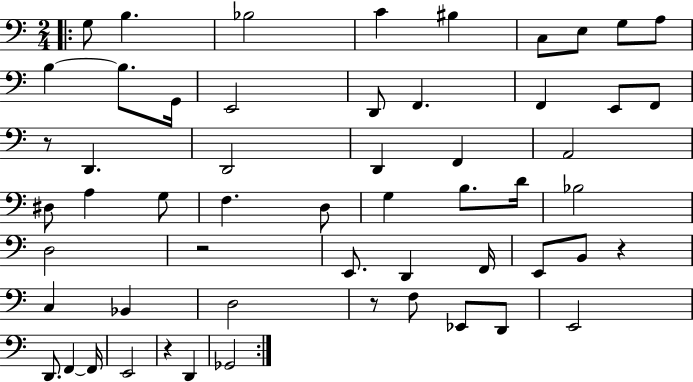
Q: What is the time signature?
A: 2/4